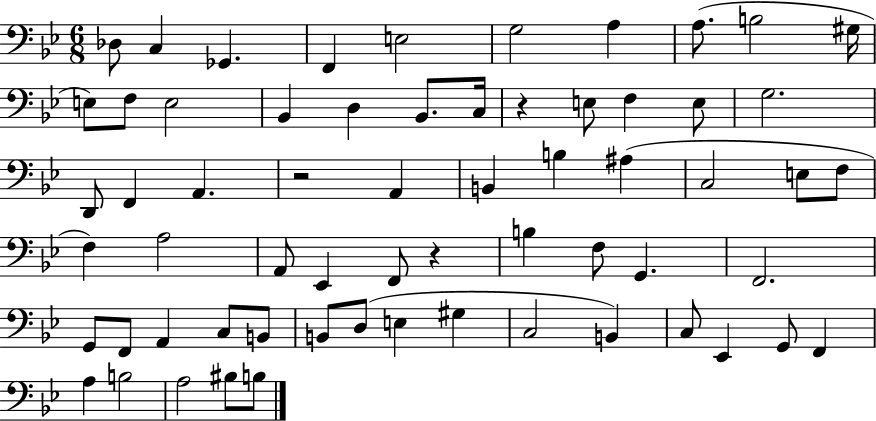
Db3/e C3/q Gb2/q. F2/q E3/h G3/h A3/q A3/e. B3/h G#3/s E3/e F3/e E3/h Bb2/q D3/q Bb2/e. C3/s R/q E3/e F3/q E3/e G3/h. D2/e F2/q A2/q. R/h A2/q B2/q B3/q A#3/q C3/h E3/e F3/e F3/q A3/h A2/e Eb2/q F2/e R/q B3/q F3/e G2/q. F2/h. G2/e F2/e A2/q C3/e B2/e B2/e D3/e E3/q G#3/q C3/h B2/q C3/e Eb2/q G2/e F2/q A3/q B3/h A3/h B#3/e B3/e